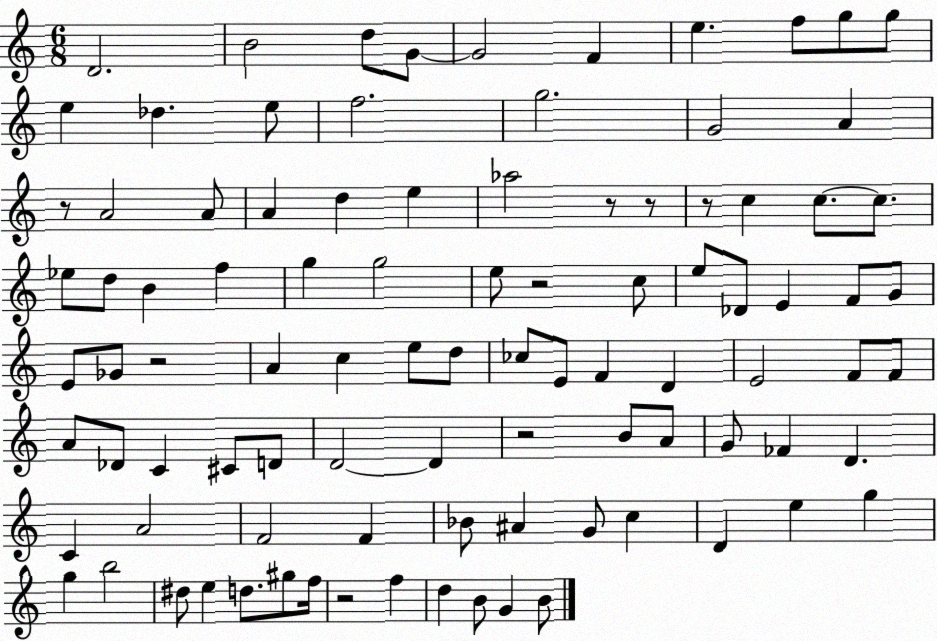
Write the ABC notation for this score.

X:1
T:
M:6/8
L:1/8
K:C
D6 | B4 d G- | G4 F2 | e3 f g g |
e2 _d3 e | f6 | g6 | G4 A2 |
z A4 A | A2 d2 e2 | _a4 z z | z c2 c3/2- c3/2 |
_e d B2 f2 | g2 g4 | e z4 c | e _D E2 F G |
E _G z4 | A2 c2 e d | _c E F2 D2 | E4 F F |
A _D C2 ^C =D | D4- D2 | z4 B A | G _F2 D3 |
C2 A4 | F4 F2 | _B ^A2 G c2 | D2 e2 g2 |
g2 b4 | ^d e2 =d3/2 ^g f/2 | z4 f2 | d2 B G2 B |]